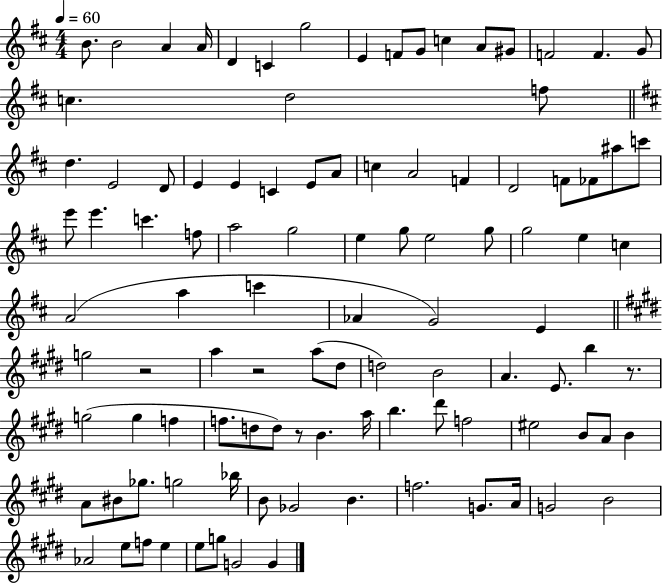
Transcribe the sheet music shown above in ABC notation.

X:1
T:
M:4/4
L:1/8
Q:1/4=60
K:D
B3/2 B4 A2 A/2 | D2 =C2 g4 | E2 =F G =c2 A ^G | =F4 =F3 G |
=c3 d4 =f ||
K:D
d3 E4 D | E2 E2 =C2 E A | =c2 A4 =F2 | D4 =F _F ^a =c' |
e' e'3 =c'3 =f | a4 g4 | e2 g e4 g | g4 e2 =c2 |
(A4 a2 =c'2 | _A2 G4) E2 ||
K:E
=g4 z4 | a2 z4 (a d | =d4) B4 | A3 E3/2 b2 z3/2 |
(=g4 =g2 =f2 | =f3/2 =d =d) z B3 a/2 | b3 d' =f4 | ^e4 B A B2 |
A ^B _g3/2 =g4 _b/2 | B _G4 B3 | =f6 =G3/2 A/2 | =G4 B4 |
_A4 e =f e2 | e =g =G4 =G2 |]